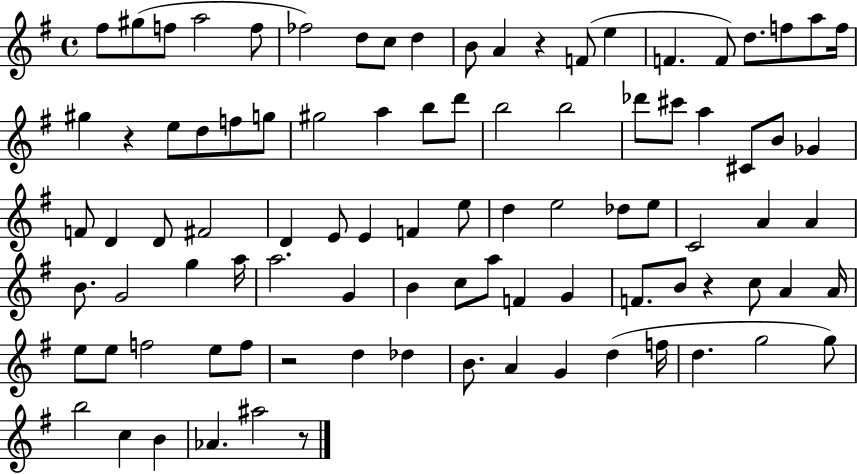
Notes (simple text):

F#5/e G#5/e F5/e A5/h F5/e Fb5/h D5/e C5/e D5/q B4/e A4/q R/q F4/e E5/q F4/q. F4/e D5/e. F5/e A5/e F5/s G#5/q R/q E5/e D5/e F5/e G5/e G#5/h A5/q B5/e D6/e B5/h B5/h Db6/e C#6/e A5/q C#4/e B4/e Gb4/q F4/e D4/q D4/e F#4/h D4/q E4/e E4/q F4/q E5/e D5/q E5/h Db5/e E5/e C4/h A4/q A4/q B4/e. G4/h G5/q A5/s A5/h. G4/q B4/q C5/e A5/e F4/q G4/q F4/e. B4/e R/q C5/e A4/q A4/s E5/e E5/e F5/h E5/e F5/e R/h D5/q Db5/q B4/e. A4/q G4/q D5/q F5/s D5/q. G5/h G5/e B5/h C5/q B4/q Ab4/q. A#5/h R/e